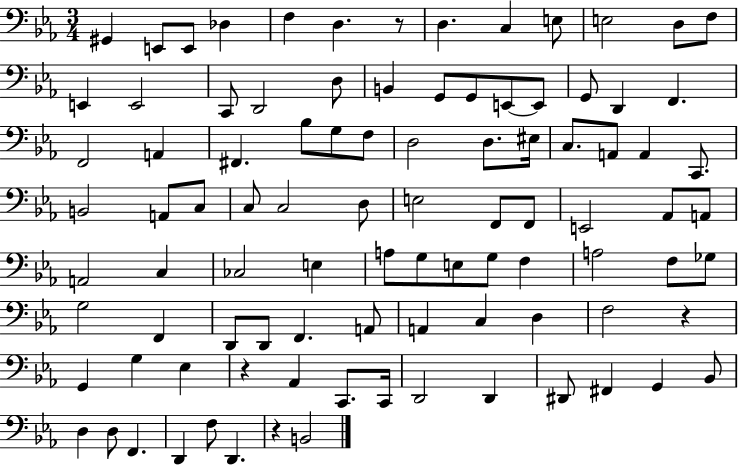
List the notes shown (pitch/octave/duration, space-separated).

G#2/q E2/e E2/e Db3/q F3/q D3/q. R/e D3/q. C3/q E3/e E3/h D3/e F3/e E2/q E2/h C2/e D2/h D3/e B2/q G2/e G2/e E2/e E2/e G2/e D2/q F2/q. F2/h A2/q F#2/q. Bb3/e G3/e F3/e D3/h D3/e. E#3/s C3/e. A2/e A2/q C2/e. B2/h A2/e C3/e C3/e C3/h D3/e E3/h F2/e F2/e E2/h Ab2/e A2/e A2/h C3/q Cb3/h E3/q A3/e G3/e E3/e G3/e F3/q A3/h F3/e Gb3/e G3/h F2/q D2/e D2/e F2/q. A2/e A2/q C3/q D3/q F3/h R/q G2/q G3/q Eb3/q R/q Ab2/q C2/e. C2/s D2/h D2/q D#2/e F#2/q G2/q Bb2/e D3/q D3/e F2/q. D2/q F3/e D2/q. R/q B2/h